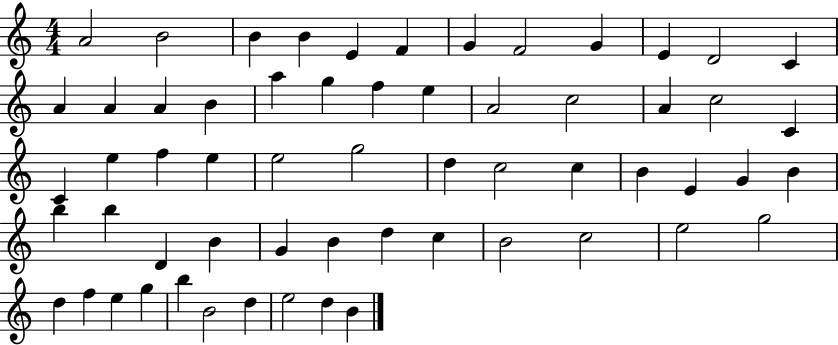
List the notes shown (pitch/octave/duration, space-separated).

A4/h B4/h B4/q B4/q E4/q F4/q G4/q F4/h G4/q E4/q D4/h C4/q A4/q A4/q A4/q B4/q A5/q G5/q F5/q E5/q A4/h C5/h A4/q C5/h C4/q C4/q E5/q F5/q E5/q E5/h G5/h D5/q C5/h C5/q B4/q E4/q G4/q B4/q B5/q B5/q D4/q B4/q G4/q B4/q D5/q C5/q B4/h C5/h E5/h G5/h D5/q F5/q E5/q G5/q B5/q B4/h D5/q E5/h D5/q B4/q